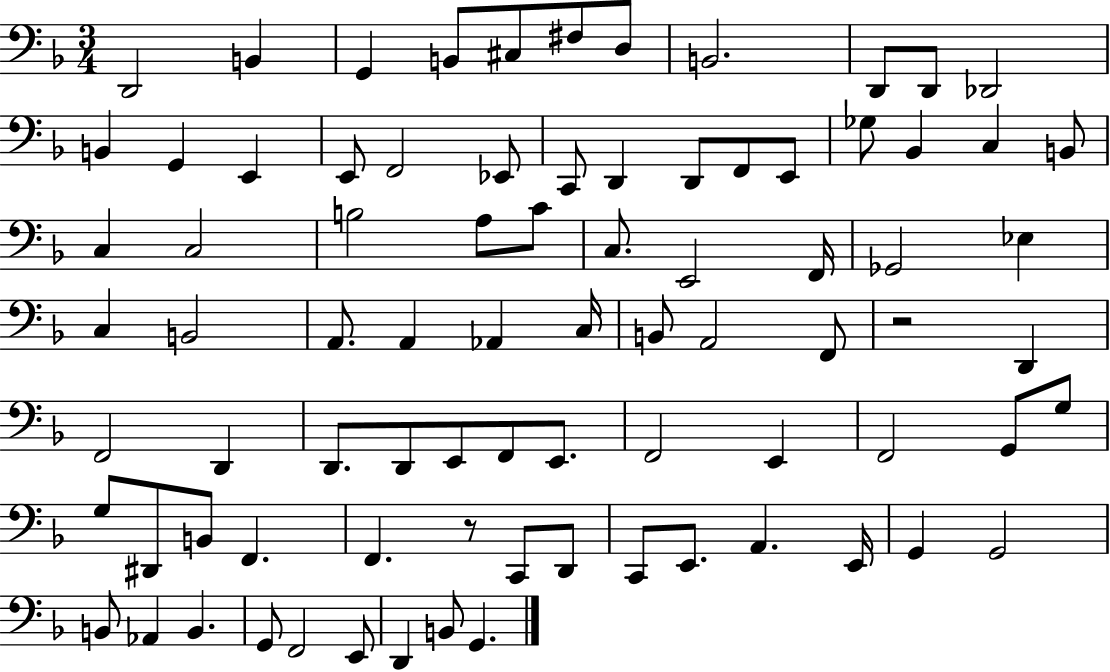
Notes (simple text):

D2/h B2/q G2/q B2/e C#3/e F#3/e D3/e B2/h. D2/e D2/e Db2/h B2/q G2/q E2/q E2/e F2/h Eb2/e C2/e D2/q D2/e F2/e E2/e Gb3/e Bb2/q C3/q B2/e C3/q C3/h B3/h A3/e C4/e C3/e. E2/h F2/s Gb2/h Eb3/q C3/q B2/h A2/e. A2/q Ab2/q C3/s B2/e A2/h F2/e R/h D2/q F2/h D2/q D2/e. D2/e E2/e F2/e E2/e. F2/h E2/q F2/h G2/e G3/e G3/e D#2/e B2/e F2/q. F2/q. R/e C2/e D2/e C2/e E2/e. A2/q. E2/s G2/q G2/h B2/e Ab2/q B2/q. G2/e F2/h E2/e D2/q B2/e G2/q.